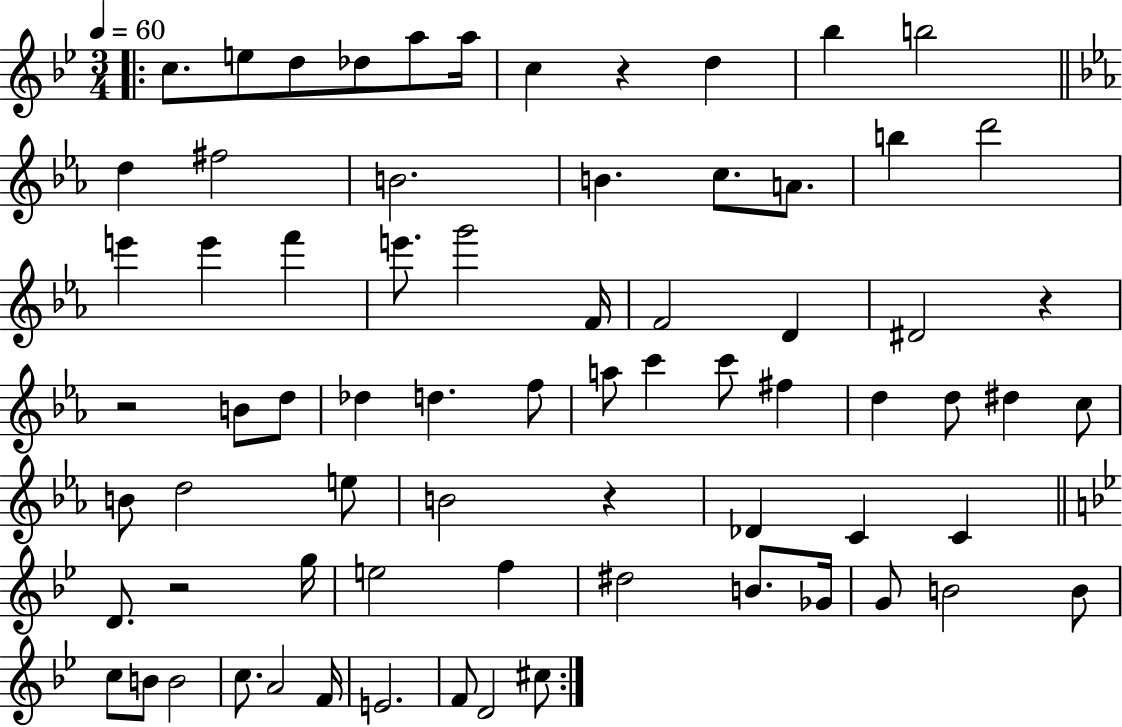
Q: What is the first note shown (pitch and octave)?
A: C5